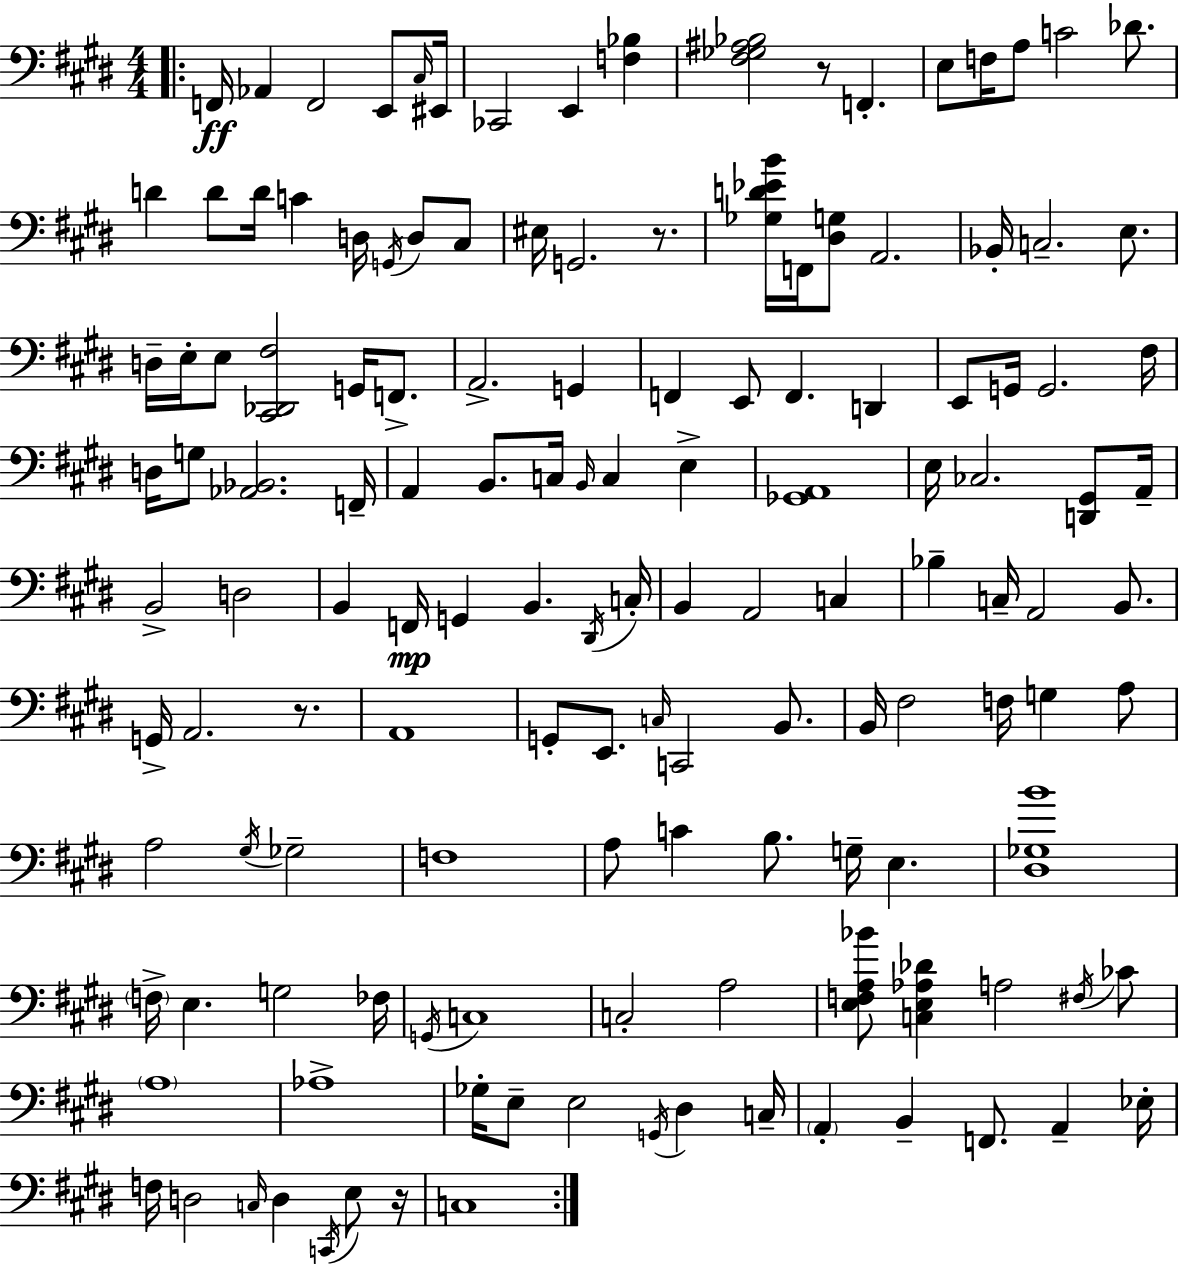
X:1
T:
M:4/4
L:1/8
K:E clef=bass
|: !ff!=F,,/2 _A,,2 =F,,4 E,, {C,/2} ^E,,/2 | _C,,4 E,,2 [=F,_B,]2 | [F,_G,^A,_B,]4 z .=F,,3 | E, =F,/2 A, =C4 _D3/2 |
=D2 =D =D/2 =C2 =D,/2 {/=G,,/2} =D, ^C, | ^E,/2 =G,,6 z3/2 | [_G,=D_EB]/2 =F,,/2 [^D,=G,] A,,6 | ._B,,/2 !tenuto!=C,6 E,3/2 |
!tenuto!=D,/2 .E,/2 E, [C,,_D,,F,]4 =G,,/2 !accent!=F,,3/2 | !accent!A,,6 =G,,2 | =F,,2 E,, =F,,3 =D,,2 | E,, =G,,/2 =G,,6 F,/2 |
=D,/2 =G, [_A,,_B,,]6 !tenuto!=F,,/2 | A,,2 B,,3/2 =C,/2 {B,,/2} =C,2 !accent!E,2 | [_G,,A,,]8 | E,/2 _C,6 [=D,,G,,] !tenuto!A,,/2 |
!accent!B,,4 =D,4 | B,,2 !mp!=F,,/2 =G,,2 B,,3 {/D,,/2} .=C,/2 | B,,2 A,,4 =C,2 | !tenuto!_B,2 !tenuto!=C,/2 A,,4 =B,,3/2 |
!accent!=G,,/2 A,,6 z3/2 | A,,8 | .=G,, E,,3/2 {=C,/2} =C,,4 B,,3/2 | B,,/2 F,4 =F,/2 =G,2 A, |
A,4 {/G,/2} !tenuto!_G,4 | =F,8 | A, =C2 B,3/2 !tenuto!=G,/2 E,3 | [D,_G,B]8 |
!accent!=F,/2 E,3 =G,4 _F,/2 | {/=G,,/2} =C,8 | .=C,4 A,4 | [E,=F,A,_B] [=C,E,_A,_D]2 =A,4 {/^F,/2} _C |
A,8 | !accent!_A,8 | ._G,/2 !tenuto!E, E,4 {/=G,,/2} D,2 !tenuto!=C,/2 | .A,,2 !tenuto!B,,2 =F,,3/2 !tenuto!A,,2 ._E,/2 |
=F,/2 =D,4 {=C,/2} =D,2 {/=C,,/2} E, z/2 | =C,8 :|